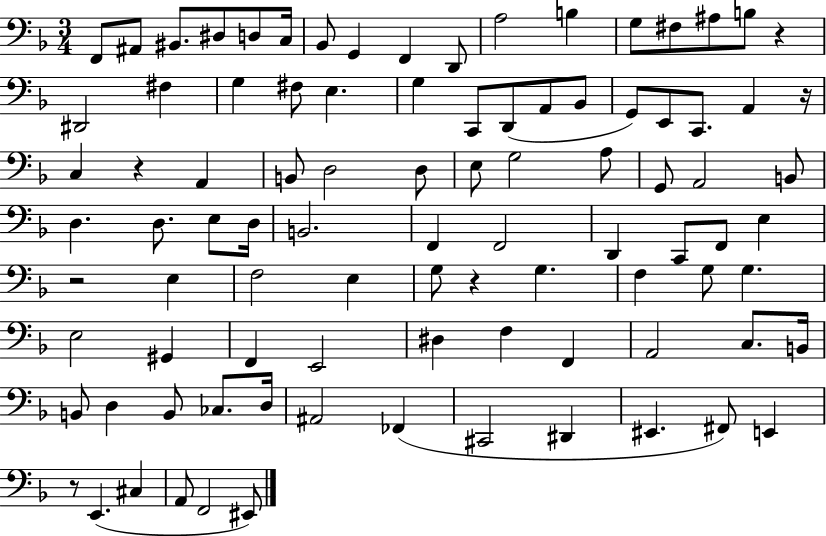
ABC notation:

X:1
T:
M:3/4
L:1/8
K:F clef=bass
F,, ^A,, ^B,,3/2 ^D, =D, C,/2 | B,, G,,2 F,,2 D,, | A,4 =B,2 | G, ^F, ^A, =B, z2 |
^D,,4 ^F,2 | G,2 ^F, E,3 | G,2 C,, (D,, A,, B,, | G,,) E,, C,,3/2 A,,2 z/2 |
C,2 z2 A,,2 | =B,, D,4 D, | E, G,4 A, | G,, A,,4 =B,, |
D,3 D,3/2 E, D,/2 | =B,,6 | F,,2 F,,4 | D,,2 C,, F,, E,2 |
z4 E,2 | F,4 E,2 | G, z2 G,3 | F,2 G, G,3 |
E,4 ^G,,2 | F,,2 E,,4 | ^D,2 F,2 F,,2 | A,,4 C,3/2 =B,,/2 |
=B,, D,2 =B,, _C,3/2 D,/2 | ^A,,4 (_F,,2 | ^C,,4 ^D,,2 | ^E,,3 ^F,,) =E,,2 |
z (E,,3 ^C,2 | A,, F,,4 ^E,,) |]